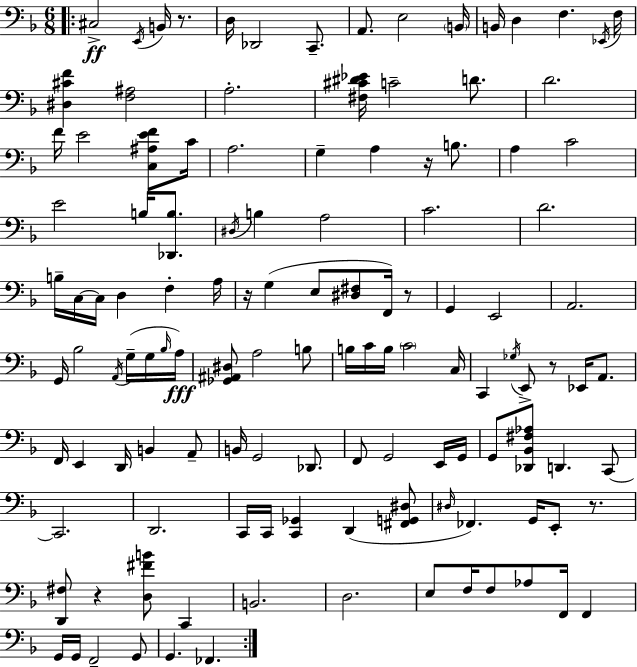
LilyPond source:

{
  \clef bass
  \numericTimeSignature
  \time 6/8
  \key f \major
  \repeat volta 2 { \bar ".|:" cis2->\ff \acciaccatura { e,16 } b,16 r8. | d16 des,2 c,8.-- | a,8. e2 \parenthesize b,16 | b,16 d4 f4. \acciaccatura { ees,16 } f16 | \break <dis cis' f'>4 <f ais>2 | a2.-. | <fis cis' dis' ees'>16 c'2-- d'8. | d'2. | \break f'16 e'2 <c ais e' f'>8 c'16 | a2. | g4-- a4 r16 b8. | a4 c'2 | \break e'2 b16 <des, b>8. | \acciaccatura { dis16 } b4 a2 | c'2. | d'2. | \break b16-- c16~ c16 d4 f4-. a16 | r16 g4( e8 <dis fis>8 f,16) r8 | g,4 e,2 | a,2. | \break g,16 bes2 \acciaccatura { a,16 }( g16-- g16 \grace { bes16 }\fff) a16 | <ges, ais, dis>8 a2 b8 | b16 c'16 b16 \parenthesize c'2 c16 | c,4 \acciaccatura { ges16 } e,8-> r8 ees,16 a,8. | \break f,16 e,4 d,16 b,4 a,8-- | b,16 g,2 des,8. | f,8 g,2 e,16 g,16 | g,8 <des, bes, fis aes>8 d,4. c,8~ | \break c,2. | d,2. | c,16 c,16 <c, ges,>4 d,4( <fis, g, dis>8 | \grace { dis16 } fes,4.) g,16 e,8-. r8. | \break <d, fis>8 r4 <d fis' b'>8 c,4 | b,2. | d2. | e8 f16 f8 aes8 f,16 f,4 | \break g,16 g,16 f,2-- g,8 | g,4. fes,4. | }
}